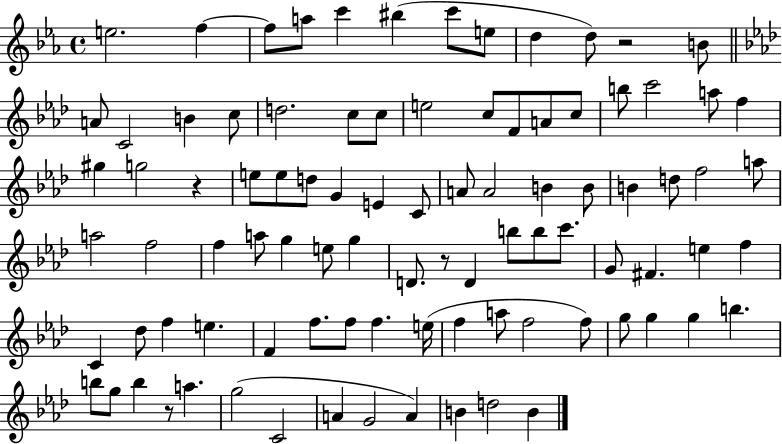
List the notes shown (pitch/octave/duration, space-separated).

E5/h. F5/q F5/e A5/e C6/q B#5/q C6/e E5/e D5/q D5/e R/h B4/e A4/e C4/h B4/q C5/e D5/h. C5/e C5/e E5/h C5/e F4/e A4/e C5/e B5/e C6/h A5/e F5/q G#5/q G5/h R/q E5/e E5/e D5/e G4/q E4/q C4/e A4/e A4/h B4/q B4/e B4/q D5/e F5/h A5/e A5/h F5/h F5/q A5/e G5/q E5/e G5/q D4/e. R/e D4/q B5/e B5/e C6/e. G4/e F#4/q. E5/q F5/q C4/q Db5/e F5/q E5/q. F4/q F5/e. F5/e F5/q. E5/s F5/q A5/e F5/h F5/e G5/e G5/q G5/q B5/q. B5/e G5/e B5/q R/e A5/q. G5/h C4/h A4/q G4/h A4/q B4/q D5/h B4/q